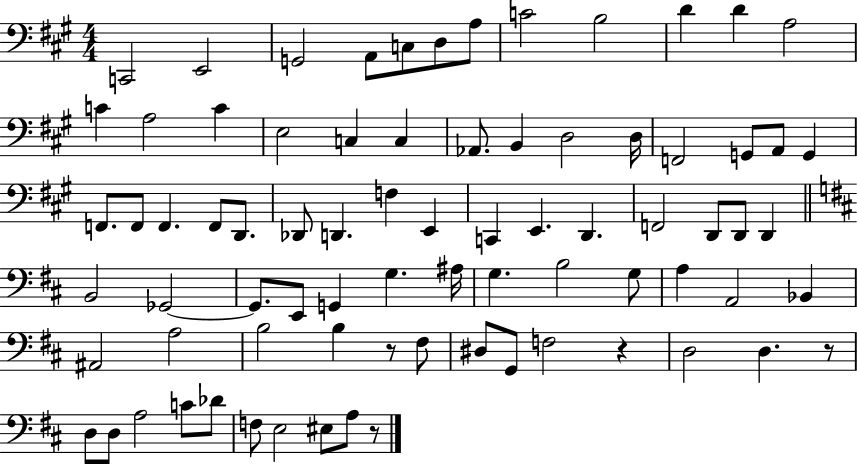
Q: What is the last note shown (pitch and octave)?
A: A3